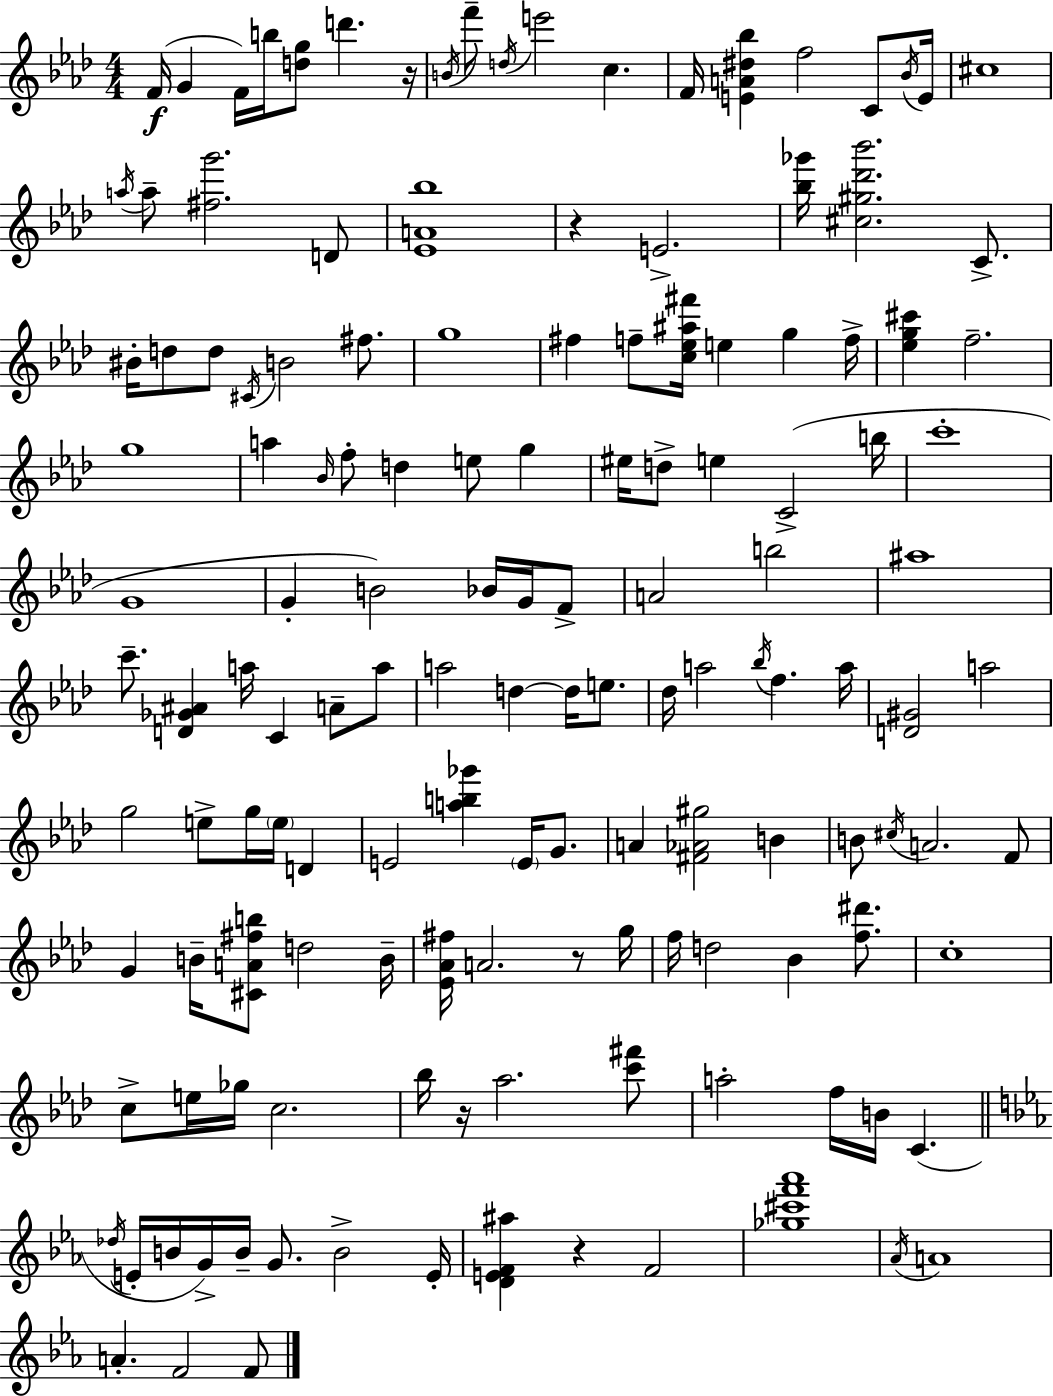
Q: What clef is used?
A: treble